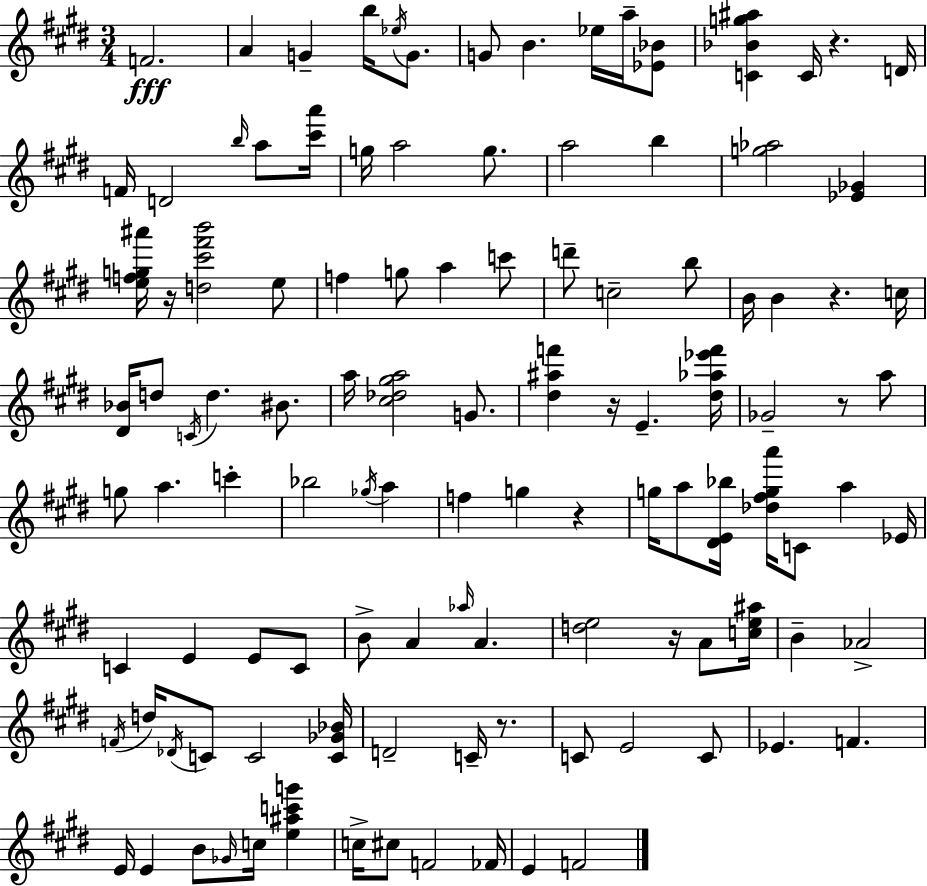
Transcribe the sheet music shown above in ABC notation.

X:1
T:
M:3/4
L:1/8
K:E
!fff!=F6 | A2 !tenuto!=G2 b/2 {/_e/2} =G3/2 | =G B3 _e/2 !tenuto!a/2 [_E_B] | [=C_B=g^a]2 =C/2 z3 =D/2 |
=F/2 =D4 {b/2} a [c'a']/2 | =g/2 a4 =g3/2 | a4 b2 | [=g_a]4 [_E_G]2 |
[e=f=g^a']/2 z/2 [=dc'^f'b']4 e | =f2 =g a2 =c' | !tenuto!=d' !tenuto!=c4 b | B/2 B2 z3 =c/2 |
[D_B]/2 =d {/=C/2} =d3 ^B3/2 | a/2 [c_dga]4 =G3/2 | [d^a=f']2 z/2 !tenuto!E3 [d_a_e'=f']/2 | !tenuto!_G4 z a |
=g a3 .=c'2 | _b4 {/_g/2} a2 | =f2 =g2 z2 | =g/2 a [DE_b]/2 [_df=ga']/2 =C a2 _E/2 |
=C2 E2 E =C | !accent!B A2 {_a/2} =A3 | [=de]4 z/2 A [=ce^a]/2 | !tenuto!B2 !accent!_A4 |
{/=F/2} =d/2 {/_D/2} =C =C4 [=C_G_B]/2 | !tenuto!=D4 !tenuto!=C/2 z3/2 | =C E4 =C | _E3 =F3 |
E/2 E2 B {_G/2} =c/2 [e^a=c'=g']2 | !accent!=c/2 ^c =F4 _F/2 | E2 =F4 |]